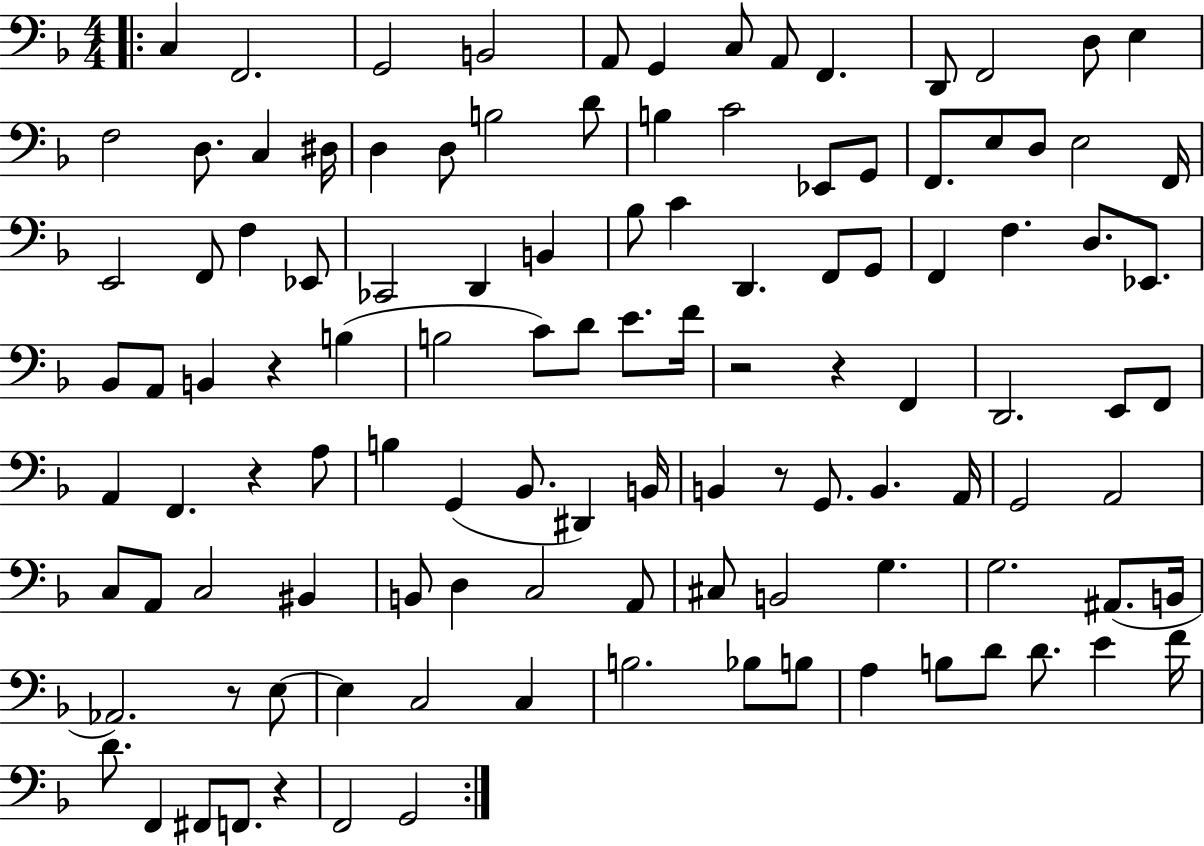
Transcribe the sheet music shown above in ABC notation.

X:1
T:
M:4/4
L:1/8
K:F clef=bass
|: C,2 F,,6 | G,,4 =B,,4 | A,, G,,2 C, A,, F,,3 | D,, F,,4 D, E,2 |
F,4 D,3/2 C,2 ^D,/2 | D,2 D, =B,4 D | =B,2 C4 _E,, G,, | F,,3/2 E, D, E,4 F,,/2 |
E,,4 F,, F,2 _E,, | _C,,4 D,,2 =B,,2 | B, C2 D,,3 F,, G,, | F,,2 F,3 D,3/2 _E,,3/2 |
B,, A,, =B,,2 z2 (=B,2 | =B,4 C) D E3/2 F/2 | z4 z2 F,,2 | D,,6 E,, F,, |
A,,2 F,,3 z2 A, | =B,2 (G,,2 _B,,3/2 ^D,,2) =B,,/2 | =B,,2 z G,,3/2 =B,,3 A,,/2 | G,,4 A,,4 |
C, A,, C,4 ^B,,2 | =B,, D,2 C,4 A,, | ^C, =B,,4 G,3 | G,6 (^A,,3/2 =B,,/2 |
_A,,6) z E,- | E,2 C,4 C,2 | =B,6 _B, =B, | A,2 =B, D D3/2 E2 F/2 |
D3/2 F,,2 ^F,, =F,,3/2 z2 | F,,4 G,,4 :|